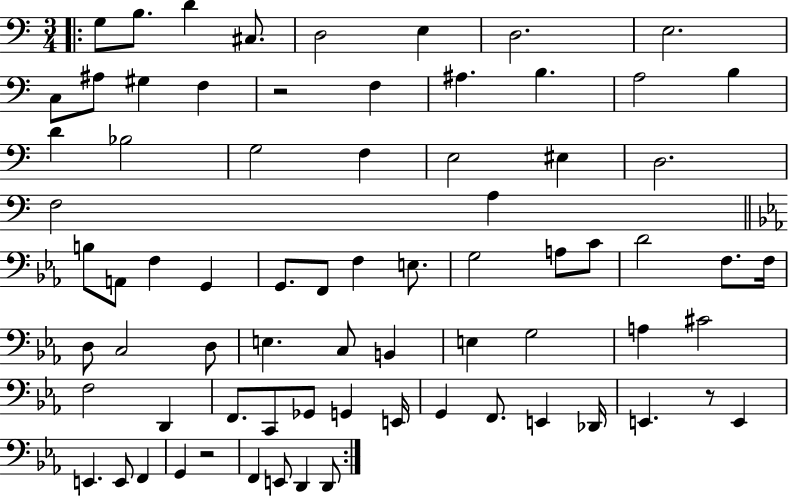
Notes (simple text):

G3/e B3/e. D4/q C#3/e. D3/h E3/q D3/h. E3/h. C3/e A#3/e G#3/q F3/q R/h F3/q A#3/q. B3/q. A3/h B3/q D4/q Bb3/h G3/h F3/q E3/h E#3/q D3/h. F3/h A3/q B3/e A2/e F3/q G2/q G2/e. F2/e F3/q E3/e. G3/h A3/e C4/e D4/h F3/e. F3/s D3/e C3/h D3/e E3/q. C3/e B2/q E3/q G3/h A3/q C#4/h F3/h D2/q F2/e. C2/e Gb2/e G2/q E2/s G2/q F2/e. E2/q Db2/s E2/q. R/e E2/q E2/q. E2/e F2/q G2/q R/h F2/q E2/e D2/q D2/e